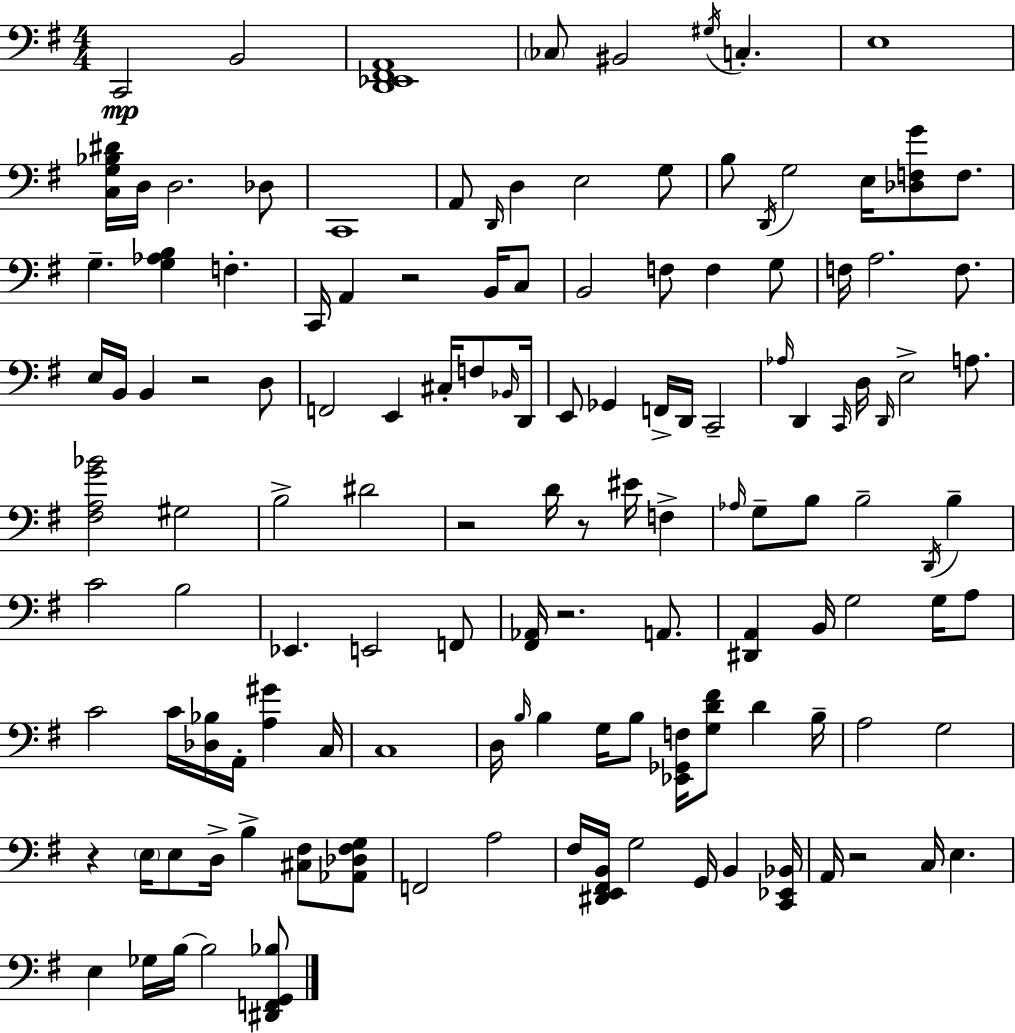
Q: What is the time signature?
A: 4/4